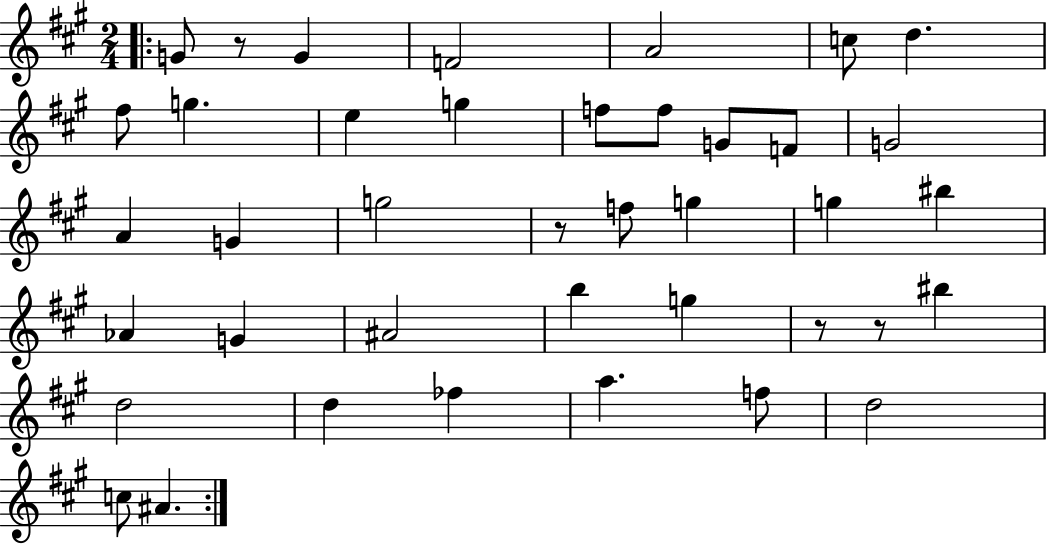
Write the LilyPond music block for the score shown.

{
  \clef treble
  \numericTimeSignature
  \time 2/4
  \key a \major
  \repeat volta 2 { \bar ".|:" g'8 r8 g'4 | f'2 | a'2 | c''8 d''4. | \break fis''8 g''4. | e''4 g''4 | f''8 f''8 g'8 f'8 | g'2 | \break a'4 g'4 | g''2 | r8 f''8 g''4 | g''4 bis''4 | \break aes'4 g'4 | ais'2 | b''4 g''4 | r8 r8 bis''4 | \break d''2 | d''4 fes''4 | a''4. f''8 | d''2 | \break c''8 ais'4. | }
}